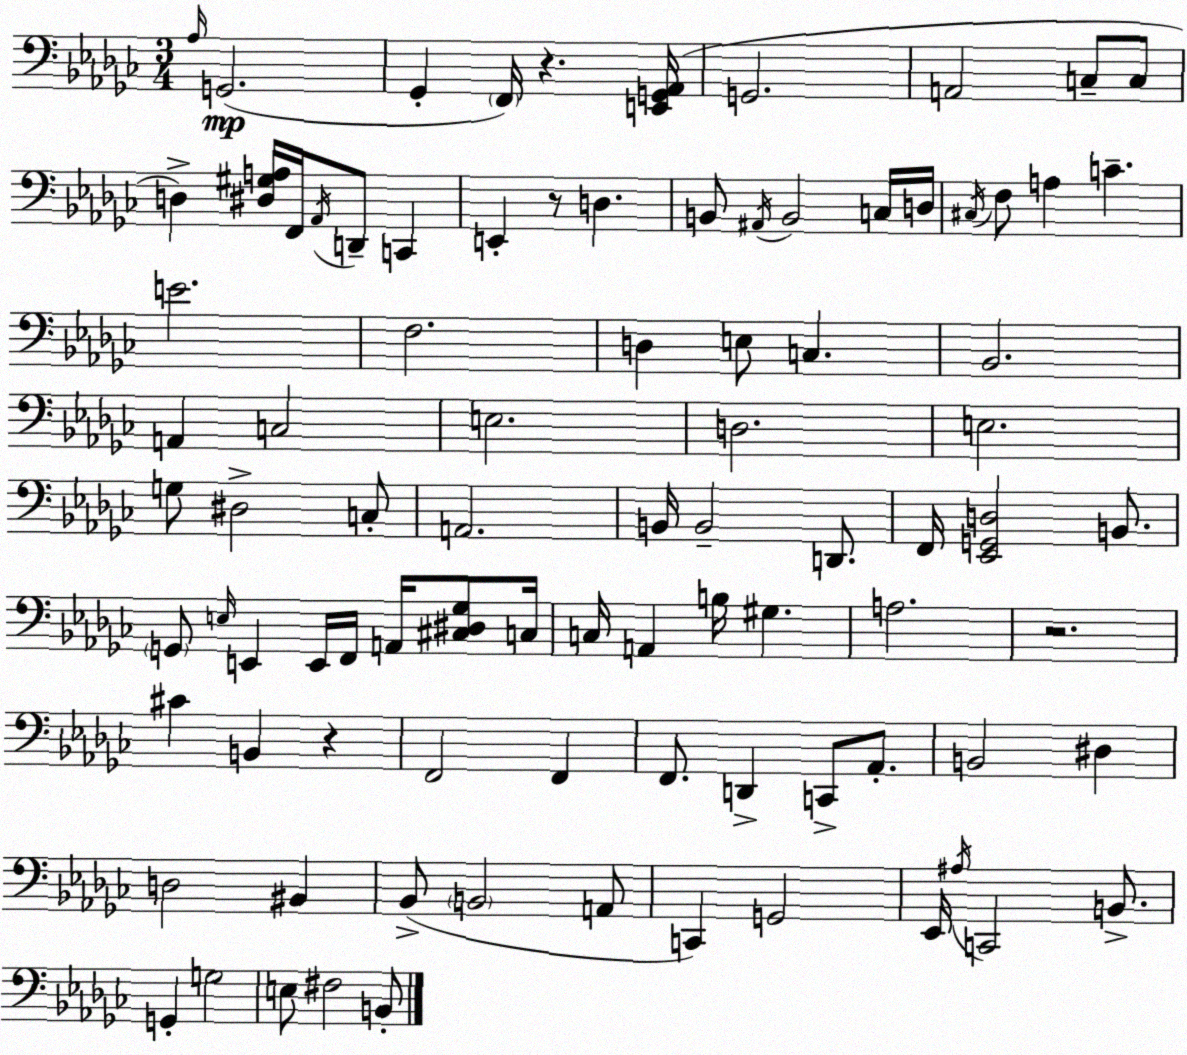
X:1
T:
M:3/4
L:1/8
K:Ebm clef=bass
{A,/2} (!mp!=G,,6 | .G,,2 F,,/2) z3 ([=E,,=G,,A,,]/2 | =G,,6 | =A,,4 !tenuto!=C, =C, |
!accent!=D,2) [^D,^G,=A,]/2 F,,/2 {/_A,,/2} !tenuto!=D,, =C,,2 | .=E,,2 z =D,3 | =B,, {/^A,,/2} =B,,4 =C,/2 =D,/2 | {/^C,/2} F, =A,2 !tenuto!=C3 |
=E6 | F,6 | =D,2 =E, =C,3 | B,,6 |
=A,,2 =C,4 | =E,6 | =D,6 | =E,6 |
=G, !accent!^D,4 .=C, | =A,,6 | =B,,/2 !tenuto!=B,,4 =D,,3/2 | F,,/2 [E,,=G,,=D,]4 =B,,3/2 |
=G,, {=E,/2} =E,,2 =E,,/2 F,,/2 =A,,/2 [^C,^D,_G,] =C,/2 | =C,/2 =A,,2 =B,/2 ^G,3 | =A,6 | z6 |
^C2 =B,,2 z2 | F,,4 F,,2 | F,,3/2 !accent!=D,,2 !accent!=C,, .A,,3/2 | =B,,4 ^D,2 |
=D,4 ^B,,2 | (!accent!B,, =B,,4 =A,, | =C,,2) =G,,4 | E,,/2 {/^A,/2} =C,,4 !accent!=B,,3/2 |
.=G,,2 =G,4 | =E, ^F,4 .=B,, |]